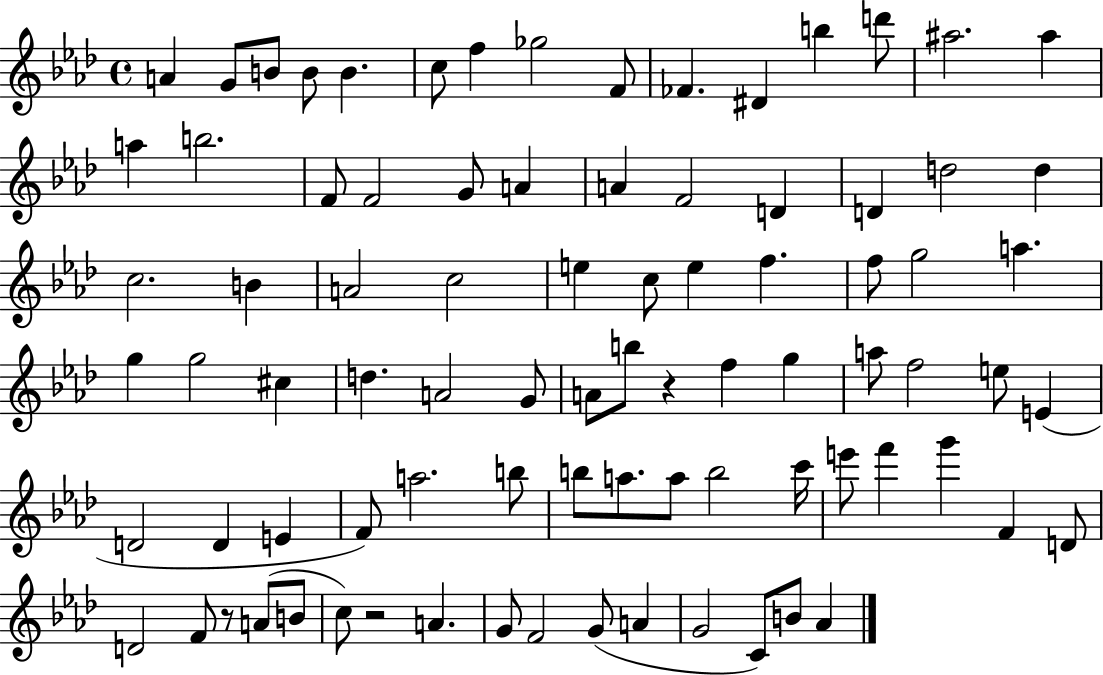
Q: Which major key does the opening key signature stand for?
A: Ab major